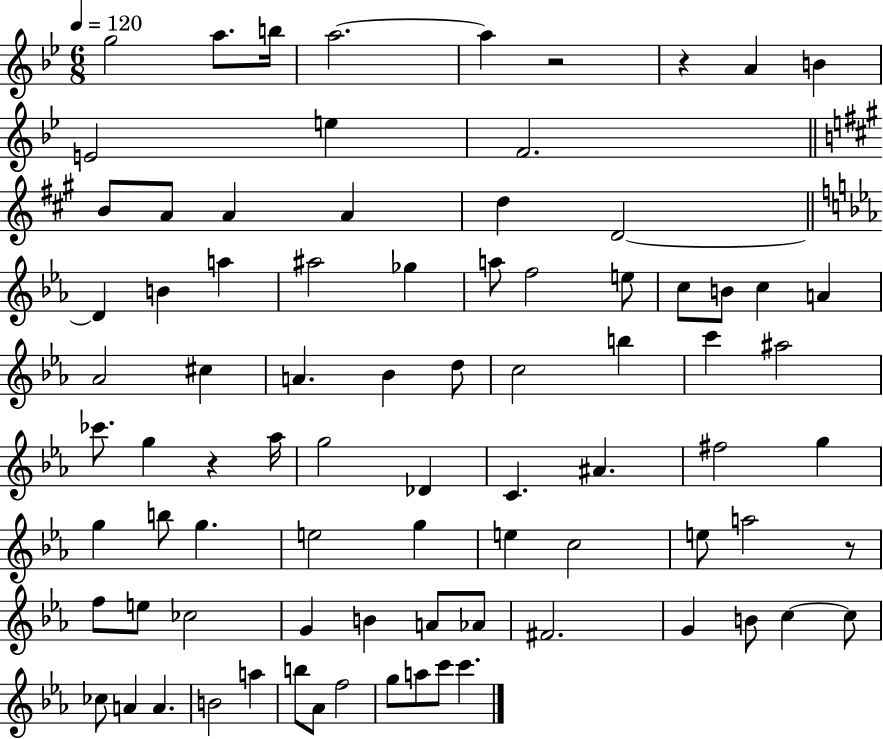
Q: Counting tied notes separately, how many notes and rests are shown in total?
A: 83